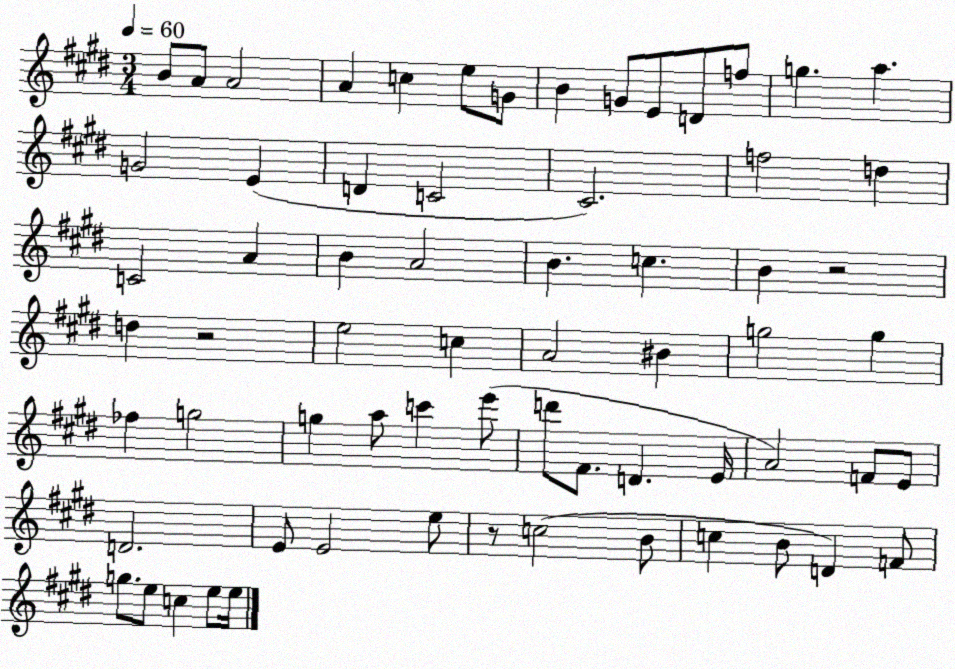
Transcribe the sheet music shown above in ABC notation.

X:1
T:
M:3/4
L:1/8
Q:1/4=60
K:E
B A A4 | A2 =c2 e =G | B2 =G E =D =f | =g3 a3 |
=G4 (E2 | =D2 =C4 | C6) | =f4 =d2 |
=C4 A2 | B2 A4 | B3 =c3 | B2 z4 |
=d2 z4 | e4 =c2 | A4 ^B2 | =g4 =g2 |
_f2 =g4 | =g2 a =c'2 (e' | =d' F3/2 =D3 E/2 | A4) =F E |
=D6 | E E4 e | z (=c4 B | =c2 B =D2) =F |
=g3/2 e =c2 e e/2 |]